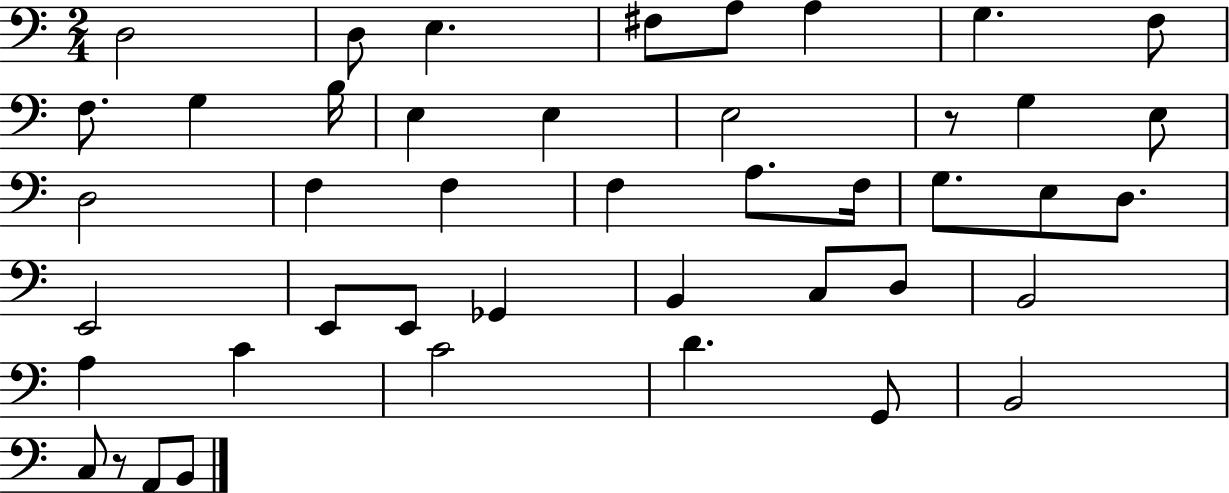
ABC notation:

X:1
T:
M:2/4
L:1/8
K:C clef=bass
D,4 | D, E,3 | ^F, A, A,2 | G,3 F, |
F,3/2 G,2 B,/2 | E,2 E,2 | E,4 | z G,2 E, |
D,4 | F,2 F,2 | F,2 A,3/2 F,/2 | G,3/2 E, D,3/2 |
E,,4 | E,, E,, _G,,2 | B,,2 C, D, | B,,4 |
A,2 C2 | C4 | D3 G,, | B,,4 |
C, z A,, B,, |]